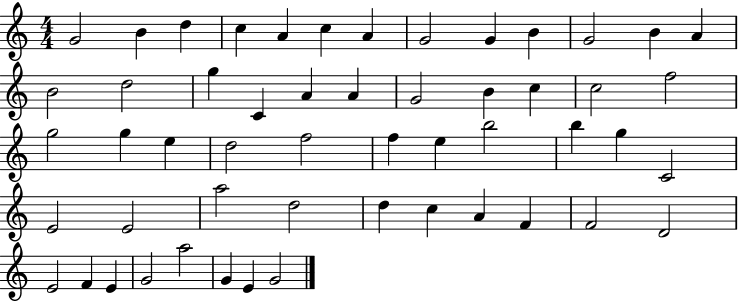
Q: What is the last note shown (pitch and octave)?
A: G4